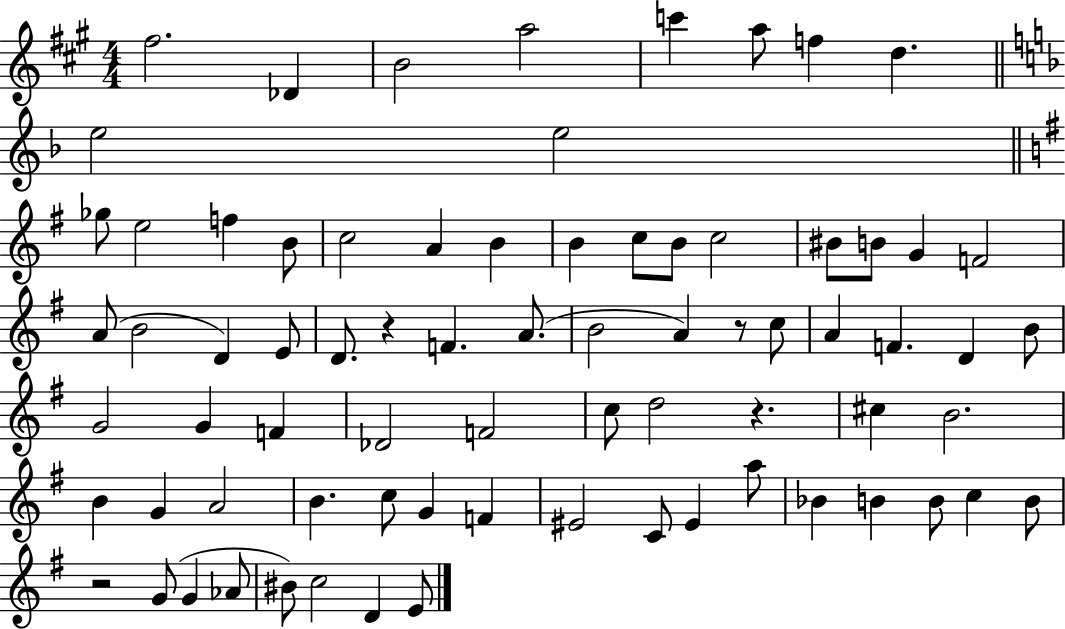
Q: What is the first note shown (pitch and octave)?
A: F#5